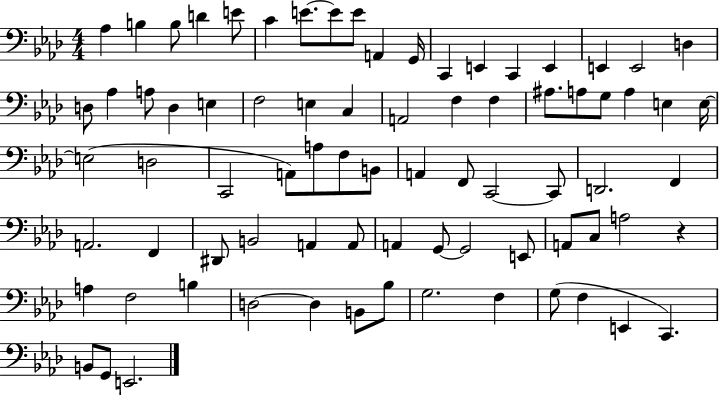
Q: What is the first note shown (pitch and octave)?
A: Ab3